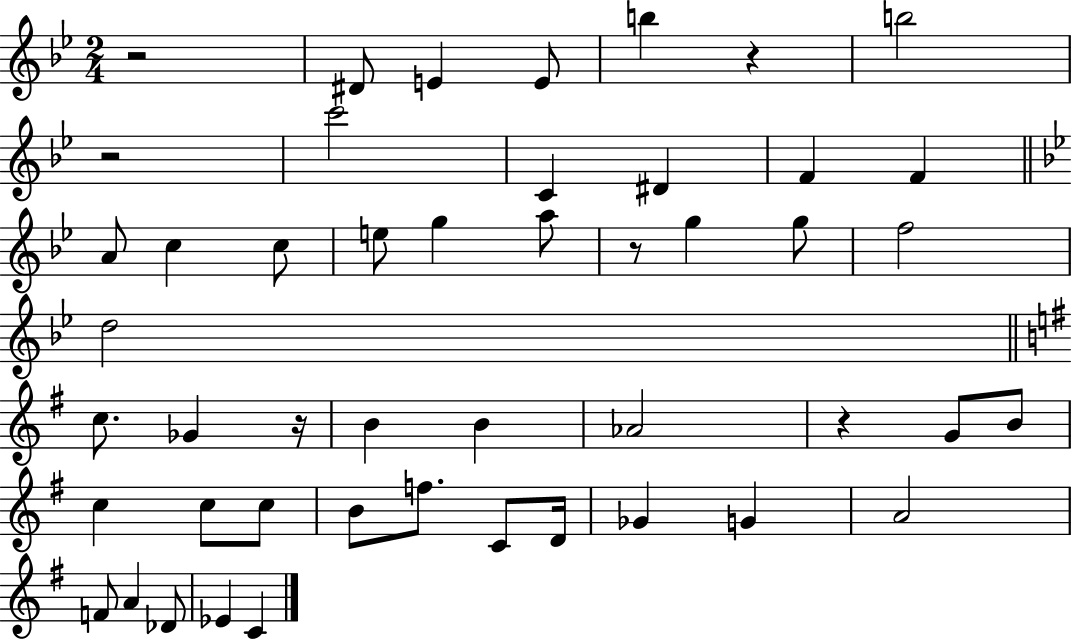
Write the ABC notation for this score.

X:1
T:
M:2/4
L:1/8
K:Bb
z4 | ^D =E2 =E | =b2 z2 | =b4 |
z4 | c'4 | C2 ^D2 | F2 F2 ||
K:Bb
A c2 c | =e g2 a | z g2 g | f4 |
d4 ||
K:G
c3/2 _G2 z/2 | B2 B2 | _A4 | z2 G B |
c2 c c | B =f3/2 C D/2 | _G2 =G2 | A4 |
=F A2 _D | _E2 C2 |]